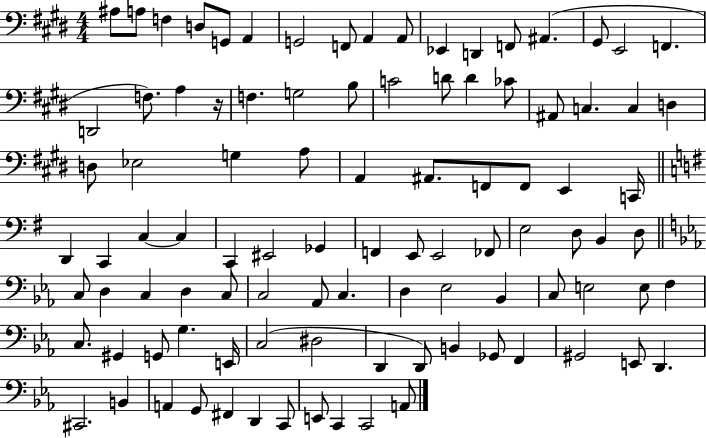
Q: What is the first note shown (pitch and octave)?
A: A#3